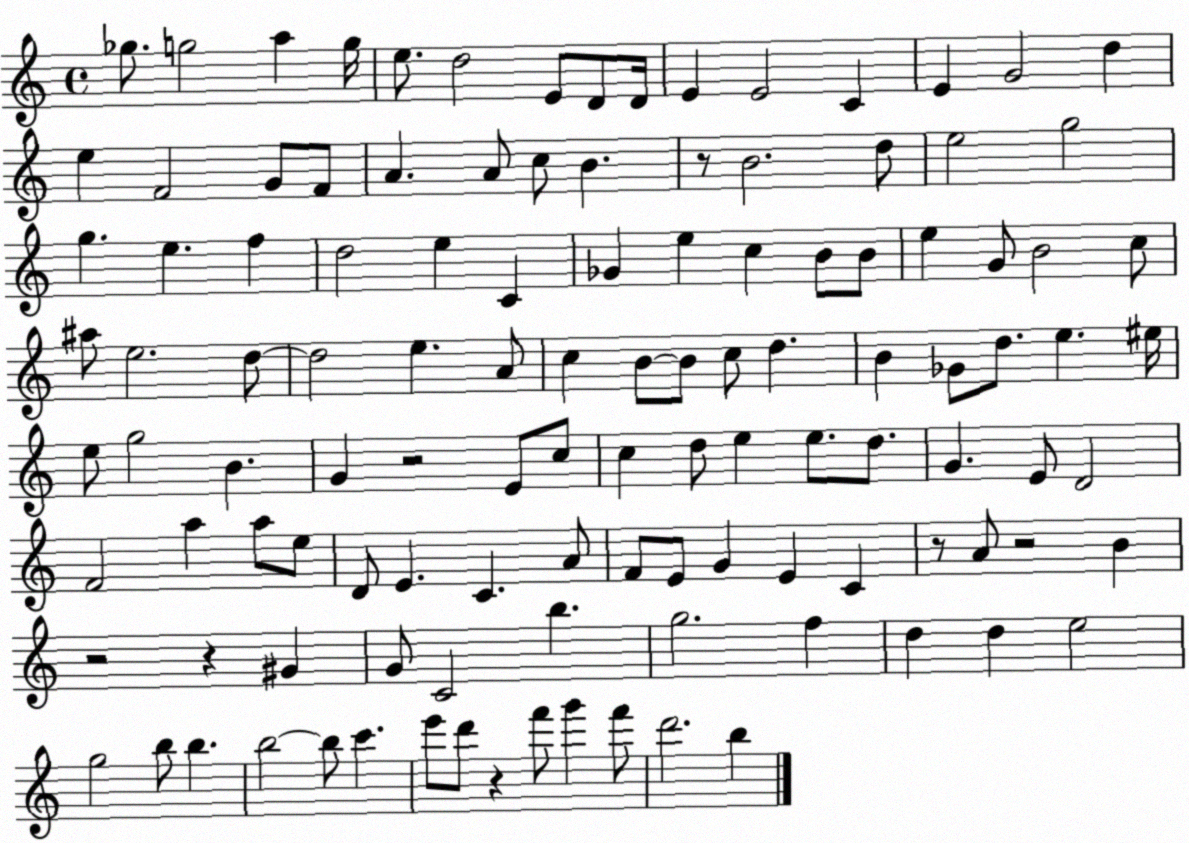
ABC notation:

X:1
T:
M:C
L:1/8
K:C
_g3/2 =g4 a2 =g/2 | e3/2 d4 E D D/2 | E2 E4 C2 | E2 G4 d2 |
e2 F4 G F | A3 A c B3 | z B6 d | e4 g4 |
g3 e3 f2 | d4 e2 C2 | _G2 e2 c2 B B | e2 G B4 c |
^a e6 d- | d4 e3 A | c2 B- B c d3 | B2 _G d3/2 e3 ^e/2 |
e g4 B3 | G2 z4 E c | c2 d e2 e3/2 d3/2 | G3 E D4 |
F4 a2 a e | D E3 C3 A | F E G2 E2 C2 | z A z4 B2 |
z4 z2 ^G2 | G C4 b3 | g6 f2 | d2 d2 e4 |
g4 b b3 | b4- b c'3 | e' d' z2 f' g'2 f' | d'6 b2 |]